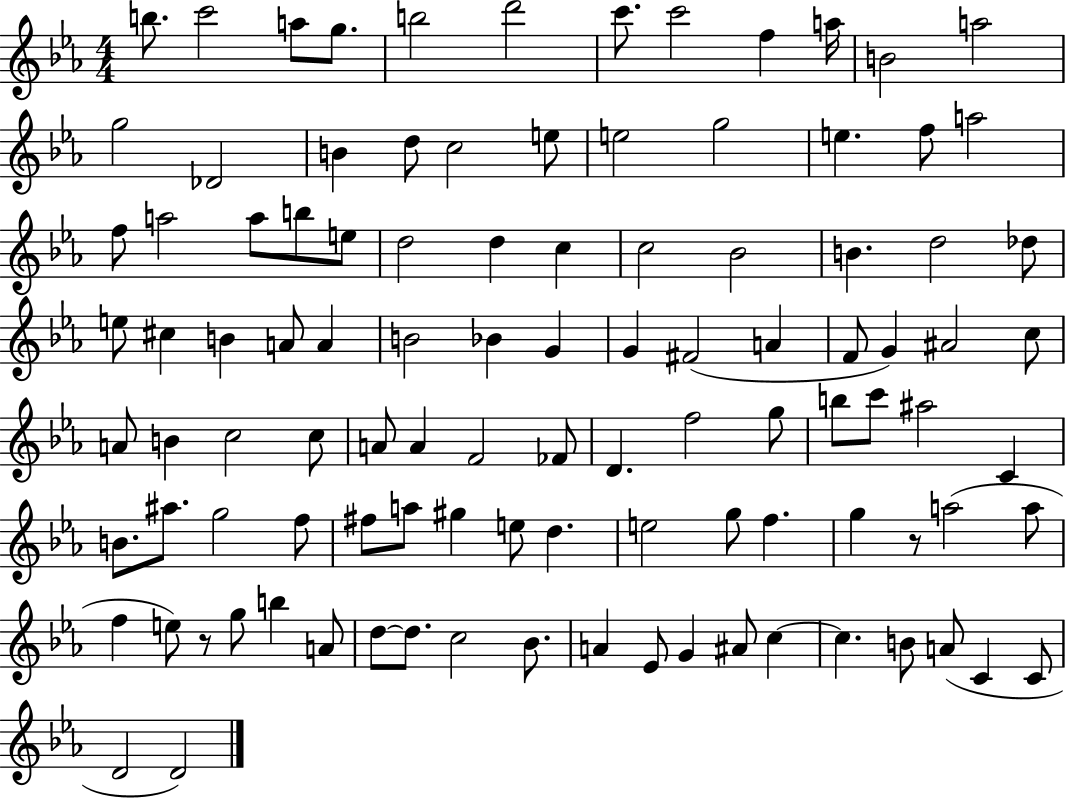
{
  \clef treble
  \numericTimeSignature
  \time 4/4
  \key ees \major
  b''8. c'''2 a''8 g''8. | b''2 d'''2 | c'''8. c'''2 f''4 a''16 | b'2 a''2 | \break g''2 des'2 | b'4 d''8 c''2 e''8 | e''2 g''2 | e''4. f''8 a''2 | \break f''8 a''2 a''8 b''8 e''8 | d''2 d''4 c''4 | c''2 bes'2 | b'4. d''2 des''8 | \break e''8 cis''4 b'4 a'8 a'4 | b'2 bes'4 g'4 | g'4 fis'2( a'4 | f'8 g'4) ais'2 c''8 | \break a'8 b'4 c''2 c''8 | a'8 a'4 f'2 fes'8 | d'4. f''2 g''8 | b''8 c'''8 ais''2 c'4 | \break b'8. ais''8. g''2 f''8 | fis''8 a''8 gis''4 e''8 d''4. | e''2 g''8 f''4. | g''4 r8 a''2( a''8 | \break f''4 e''8) r8 g''8 b''4 a'8 | d''8~ d''8. c''2 bes'8. | a'4 ees'8 g'4 ais'8 c''4~ | c''4. b'8 a'8( c'4 c'8 | \break d'2 d'2) | \bar "|."
}